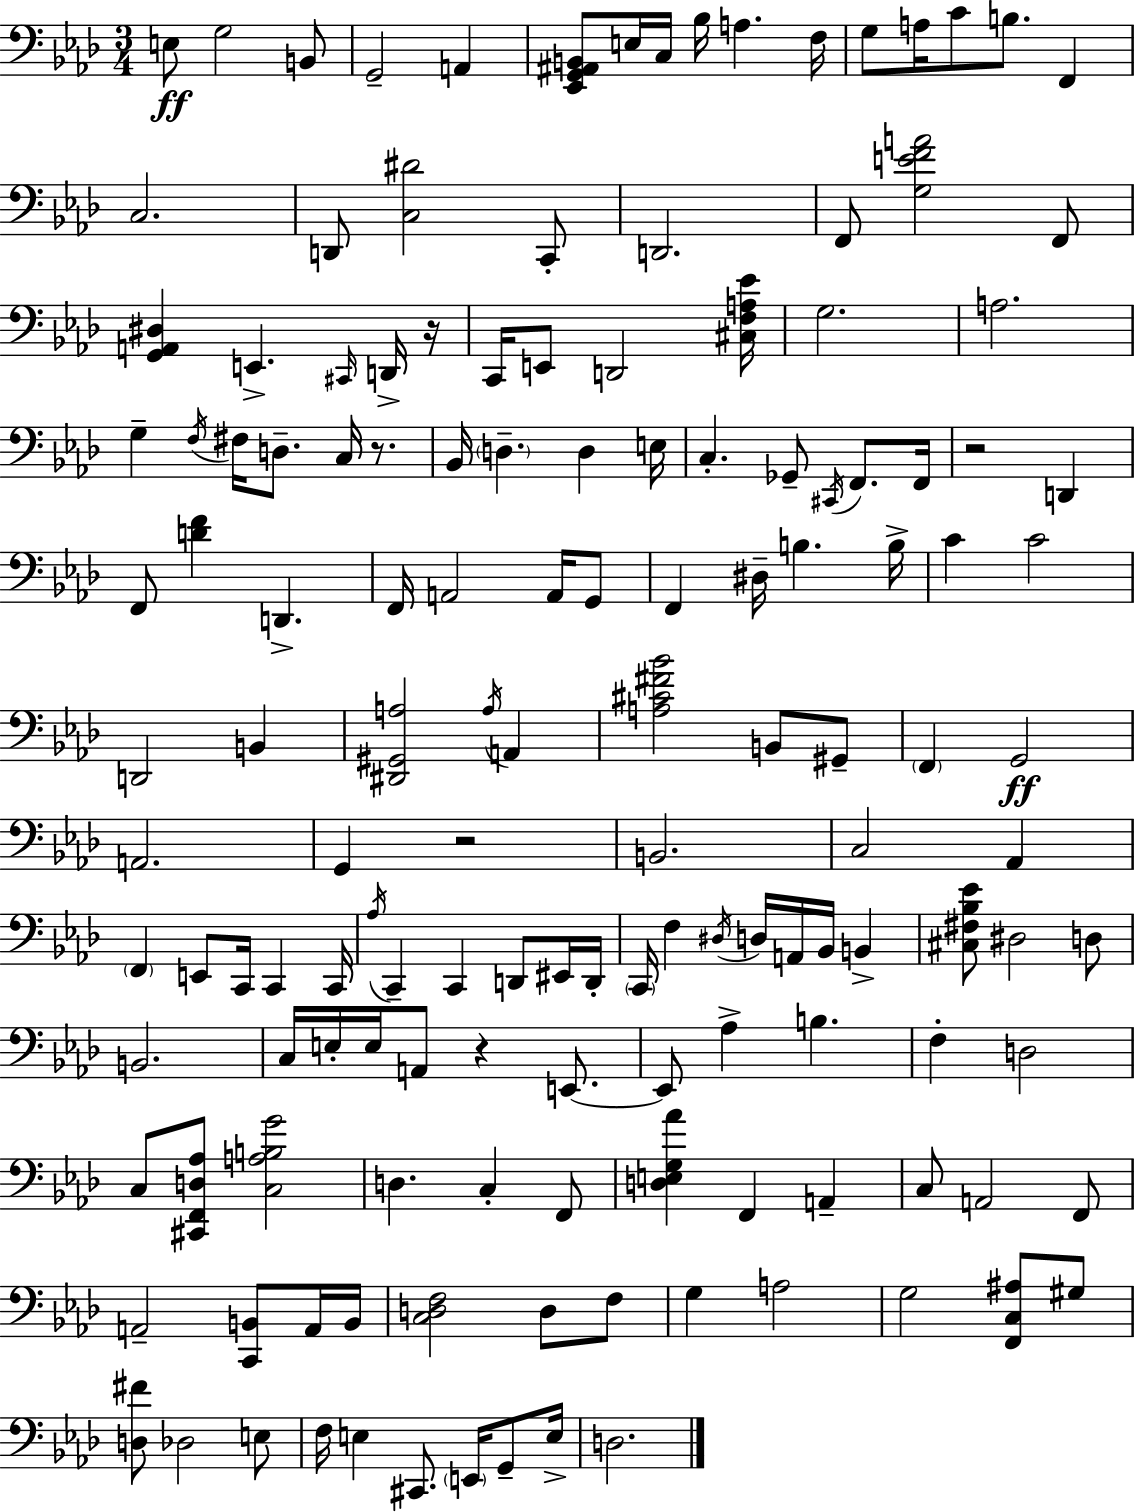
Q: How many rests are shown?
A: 5